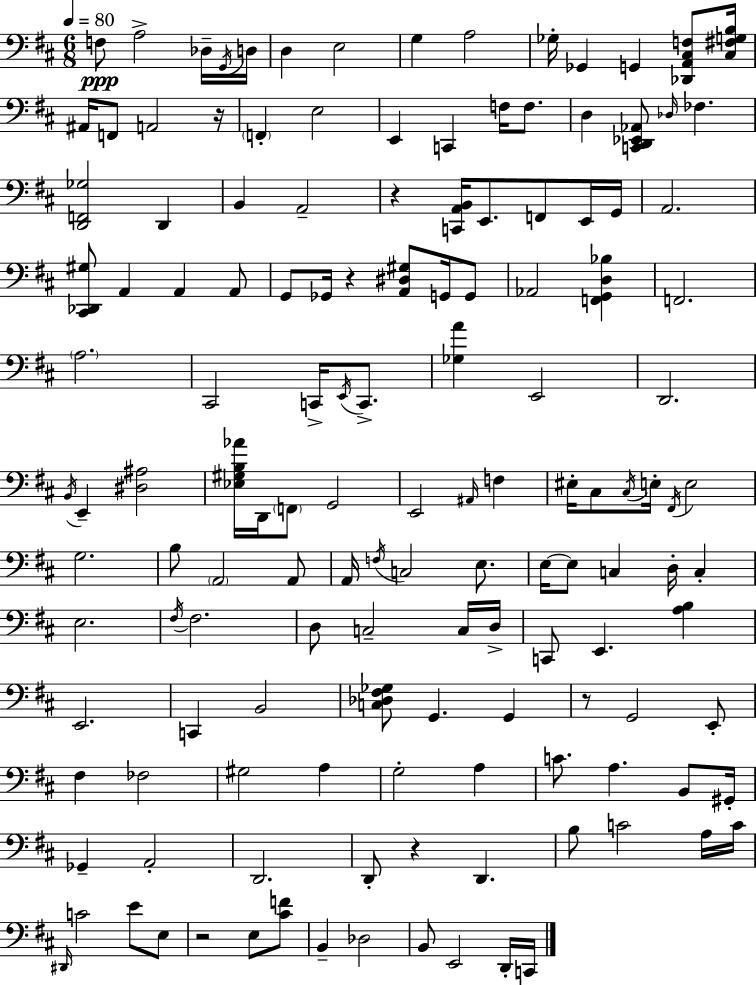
F3/e A3/h Db3/s {G2/s} D3/s D3/q E3/h G3/q A3/h Gb3/s Gb2/q G2/q [Db2,A2,C#3,F3]/e [C#3,F#3,G3,B3]/s A#2/s F2/e A2/h R/s F2/q E3/h E2/q C2/q F3/s F3/e. D3/q [C2,D2,Eb2,Ab2]/e {Db3/s} Fb3/q. [D2,F2,Gb3]/h D2/q B2/q A2/h R/q [C2,A2,B2]/s E2/e. F2/e E2/s G2/s A2/h. [C#2,Db2,G#3]/e A2/q A2/q A2/e G2/e Gb2/s R/q [A2,D#3,G#3]/e G2/s G2/e Ab2/h [F2,G2,D3,Bb3]/q F2/h. A3/h. C#2/h C2/s {E2/s} C2/e. [Gb3,A4]/q E2/h D2/h. {B2/s} E2/q [D#3,A#3]/h [Eb3,G#3,B3,Ab4]/s D2/s F2/e G2/h E2/h {A#2/s} F3/q E#3/s C#3/e {C#3/s} E3/s {F#2/s} E3/h G3/h. B3/e A2/h A2/e A2/s {F3/s} C3/h E3/e. E3/s E3/e C3/q D3/s C3/q E3/h. {F#3/s} F#3/h. D3/e C3/h C3/s D3/s C2/e E2/q. [A3,B3]/q E2/h. C2/q B2/h [C3,Db3,F#3,Gb3]/e G2/q. G2/q R/e G2/h E2/e F#3/q Fb3/h G#3/h A3/q G3/h A3/q C4/e. A3/q. B2/e G#2/s Gb2/q A2/h D2/h. D2/e R/q D2/q. B3/e C4/h A3/s C4/s {D#2/s} C4/h E4/e E3/e R/h E3/e [C#4,F4]/e B2/q Db3/h B2/e E2/h D2/s C2/s